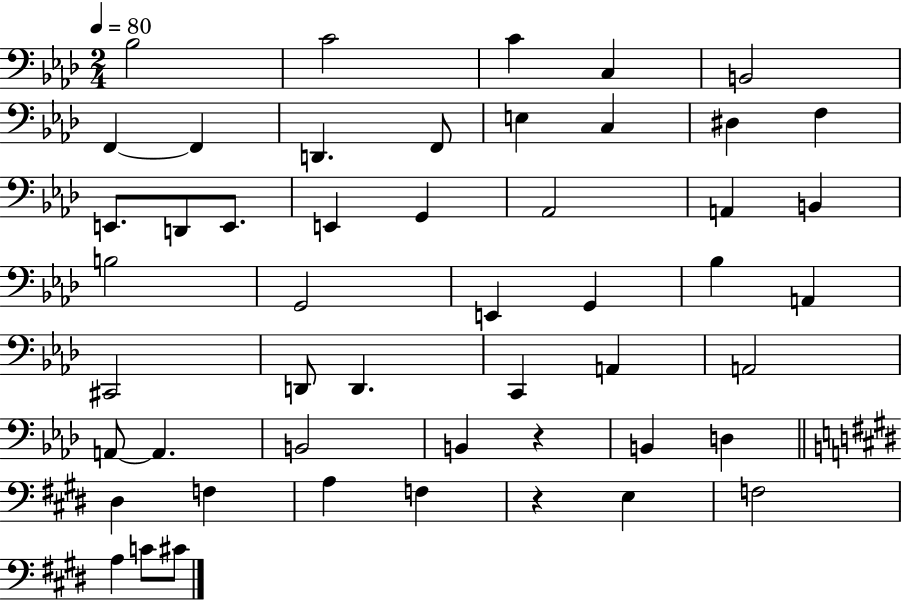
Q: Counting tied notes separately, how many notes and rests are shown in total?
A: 50